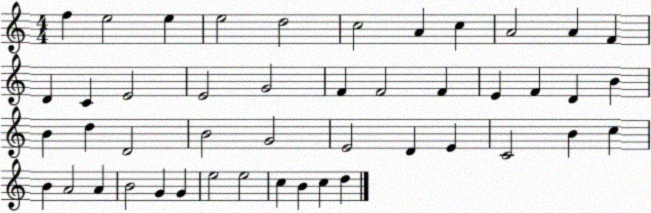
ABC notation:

X:1
T:
M:4/4
L:1/8
K:C
f2 e4 e2 | e4 d4 | c4 A2 c2 | A4 A2 F2 |
D2 C2 E4 | E4 G4 | F2 F4 F2 | E2 F2 D2 B2 |
B2 d2 D4 | B4 G4 | E4 D2 E2 | C4 B2 c2 |
B2 A4 A2 | B4 G2 G2 | e4 e4 | c2 B2 c2 d2 |]